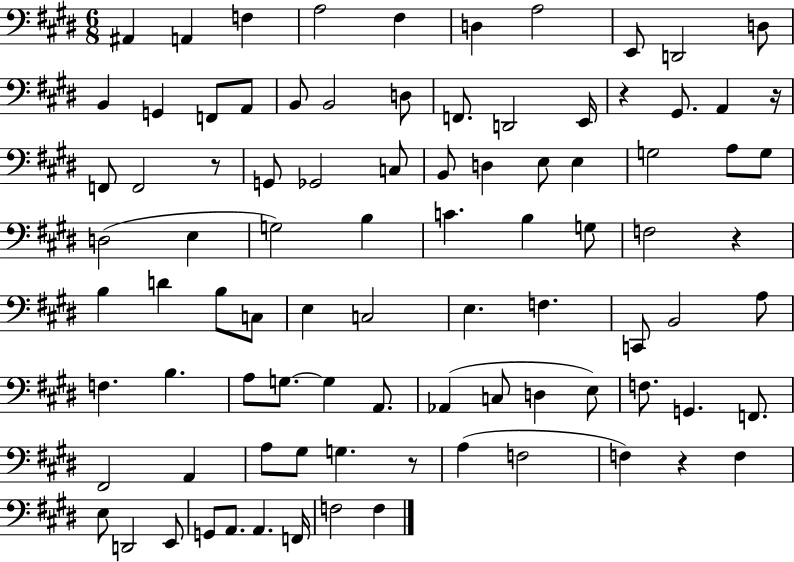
{
  \clef bass
  \numericTimeSignature
  \time 6/8
  \key e \major
  ais,4 a,4 f4 | a2 fis4 | d4 a2 | e,8 d,2 d8 | \break b,4 g,4 f,8 a,8 | b,8 b,2 d8 | f,8. d,2 e,16 | r4 gis,8. a,4 r16 | \break f,8 f,2 r8 | g,8 ges,2 c8 | b,8 d4 e8 e4 | g2 a8 g8 | \break d2( e4 | g2) b4 | c'4. b4 g8 | f2 r4 | \break b4 d'4 b8 c8 | e4 c2 | e4. f4. | c,8 b,2 a8 | \break f4. b4. | a8 g8.~ g4 a,8. | aes,4( c8 d4 e8) | f8. g,4. f,8. | \break fis,2 a,4 | a8 gis8 g4. r8 | a4( f2 | f4) r4 f4 | \break e8 d,2 e,8 | g,8 a,8. a,4. f,16 | f2 f4 | \bar "|."
}